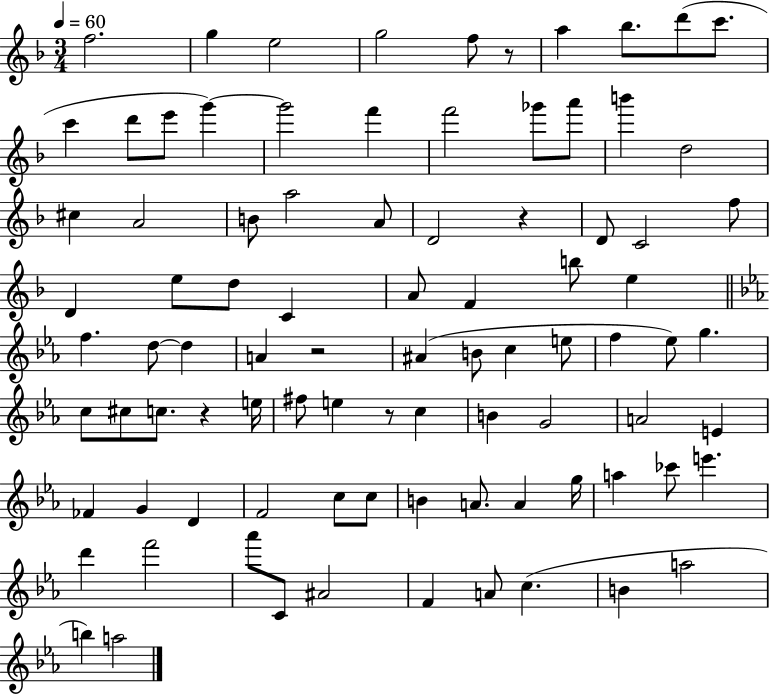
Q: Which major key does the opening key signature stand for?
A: F major